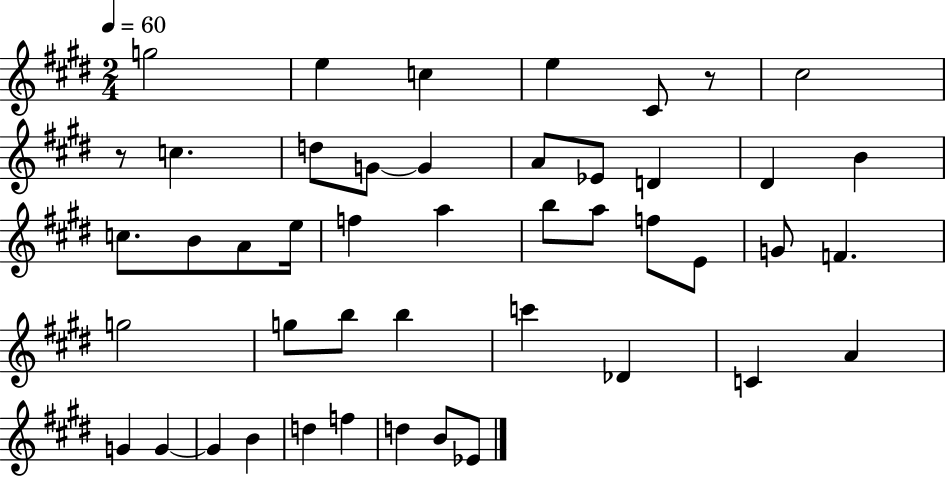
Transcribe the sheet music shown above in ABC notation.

X:1
T:
M:2/4
L:1/8
Q:1/4=60
K:E
=g4 | e2 =c2 | e2 C z | c4 |
z =c3 | =d =G- =G2 | A _E =D2 | D2 B2 |
=c3/2 B A e/2 | =f2 a2 | b a =f E | =G =F3 |
=g4 | =g b b2 | =c'2 _D2 | =C2 A2 |
=G2 =G2- | =G2 B2 | =d2 =f2 | =d2 B _E |]